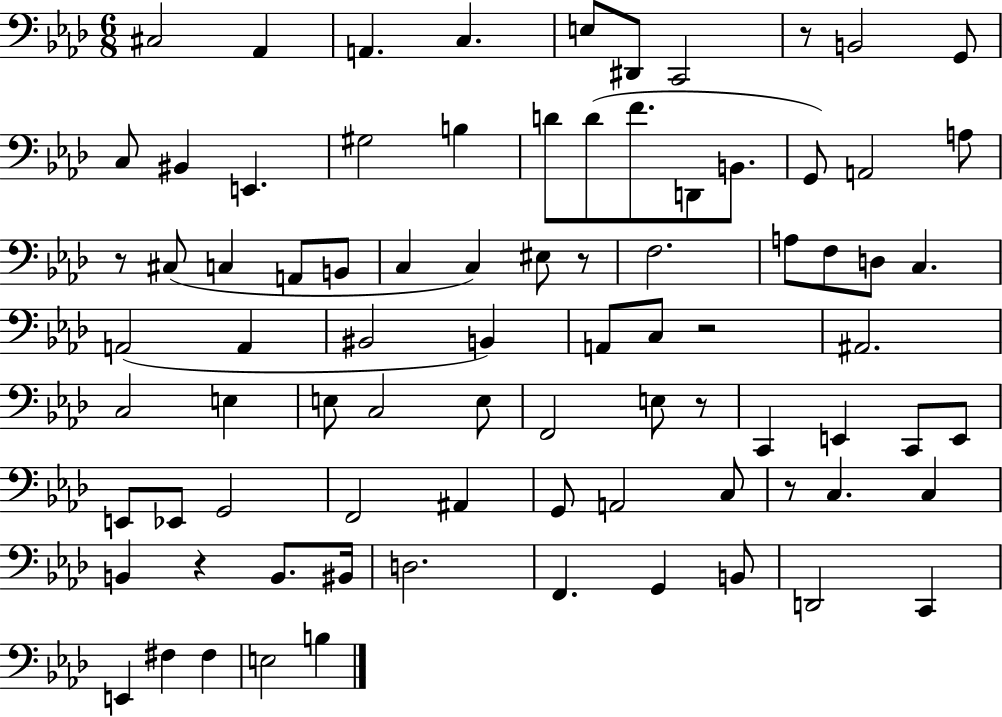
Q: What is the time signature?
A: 6/8